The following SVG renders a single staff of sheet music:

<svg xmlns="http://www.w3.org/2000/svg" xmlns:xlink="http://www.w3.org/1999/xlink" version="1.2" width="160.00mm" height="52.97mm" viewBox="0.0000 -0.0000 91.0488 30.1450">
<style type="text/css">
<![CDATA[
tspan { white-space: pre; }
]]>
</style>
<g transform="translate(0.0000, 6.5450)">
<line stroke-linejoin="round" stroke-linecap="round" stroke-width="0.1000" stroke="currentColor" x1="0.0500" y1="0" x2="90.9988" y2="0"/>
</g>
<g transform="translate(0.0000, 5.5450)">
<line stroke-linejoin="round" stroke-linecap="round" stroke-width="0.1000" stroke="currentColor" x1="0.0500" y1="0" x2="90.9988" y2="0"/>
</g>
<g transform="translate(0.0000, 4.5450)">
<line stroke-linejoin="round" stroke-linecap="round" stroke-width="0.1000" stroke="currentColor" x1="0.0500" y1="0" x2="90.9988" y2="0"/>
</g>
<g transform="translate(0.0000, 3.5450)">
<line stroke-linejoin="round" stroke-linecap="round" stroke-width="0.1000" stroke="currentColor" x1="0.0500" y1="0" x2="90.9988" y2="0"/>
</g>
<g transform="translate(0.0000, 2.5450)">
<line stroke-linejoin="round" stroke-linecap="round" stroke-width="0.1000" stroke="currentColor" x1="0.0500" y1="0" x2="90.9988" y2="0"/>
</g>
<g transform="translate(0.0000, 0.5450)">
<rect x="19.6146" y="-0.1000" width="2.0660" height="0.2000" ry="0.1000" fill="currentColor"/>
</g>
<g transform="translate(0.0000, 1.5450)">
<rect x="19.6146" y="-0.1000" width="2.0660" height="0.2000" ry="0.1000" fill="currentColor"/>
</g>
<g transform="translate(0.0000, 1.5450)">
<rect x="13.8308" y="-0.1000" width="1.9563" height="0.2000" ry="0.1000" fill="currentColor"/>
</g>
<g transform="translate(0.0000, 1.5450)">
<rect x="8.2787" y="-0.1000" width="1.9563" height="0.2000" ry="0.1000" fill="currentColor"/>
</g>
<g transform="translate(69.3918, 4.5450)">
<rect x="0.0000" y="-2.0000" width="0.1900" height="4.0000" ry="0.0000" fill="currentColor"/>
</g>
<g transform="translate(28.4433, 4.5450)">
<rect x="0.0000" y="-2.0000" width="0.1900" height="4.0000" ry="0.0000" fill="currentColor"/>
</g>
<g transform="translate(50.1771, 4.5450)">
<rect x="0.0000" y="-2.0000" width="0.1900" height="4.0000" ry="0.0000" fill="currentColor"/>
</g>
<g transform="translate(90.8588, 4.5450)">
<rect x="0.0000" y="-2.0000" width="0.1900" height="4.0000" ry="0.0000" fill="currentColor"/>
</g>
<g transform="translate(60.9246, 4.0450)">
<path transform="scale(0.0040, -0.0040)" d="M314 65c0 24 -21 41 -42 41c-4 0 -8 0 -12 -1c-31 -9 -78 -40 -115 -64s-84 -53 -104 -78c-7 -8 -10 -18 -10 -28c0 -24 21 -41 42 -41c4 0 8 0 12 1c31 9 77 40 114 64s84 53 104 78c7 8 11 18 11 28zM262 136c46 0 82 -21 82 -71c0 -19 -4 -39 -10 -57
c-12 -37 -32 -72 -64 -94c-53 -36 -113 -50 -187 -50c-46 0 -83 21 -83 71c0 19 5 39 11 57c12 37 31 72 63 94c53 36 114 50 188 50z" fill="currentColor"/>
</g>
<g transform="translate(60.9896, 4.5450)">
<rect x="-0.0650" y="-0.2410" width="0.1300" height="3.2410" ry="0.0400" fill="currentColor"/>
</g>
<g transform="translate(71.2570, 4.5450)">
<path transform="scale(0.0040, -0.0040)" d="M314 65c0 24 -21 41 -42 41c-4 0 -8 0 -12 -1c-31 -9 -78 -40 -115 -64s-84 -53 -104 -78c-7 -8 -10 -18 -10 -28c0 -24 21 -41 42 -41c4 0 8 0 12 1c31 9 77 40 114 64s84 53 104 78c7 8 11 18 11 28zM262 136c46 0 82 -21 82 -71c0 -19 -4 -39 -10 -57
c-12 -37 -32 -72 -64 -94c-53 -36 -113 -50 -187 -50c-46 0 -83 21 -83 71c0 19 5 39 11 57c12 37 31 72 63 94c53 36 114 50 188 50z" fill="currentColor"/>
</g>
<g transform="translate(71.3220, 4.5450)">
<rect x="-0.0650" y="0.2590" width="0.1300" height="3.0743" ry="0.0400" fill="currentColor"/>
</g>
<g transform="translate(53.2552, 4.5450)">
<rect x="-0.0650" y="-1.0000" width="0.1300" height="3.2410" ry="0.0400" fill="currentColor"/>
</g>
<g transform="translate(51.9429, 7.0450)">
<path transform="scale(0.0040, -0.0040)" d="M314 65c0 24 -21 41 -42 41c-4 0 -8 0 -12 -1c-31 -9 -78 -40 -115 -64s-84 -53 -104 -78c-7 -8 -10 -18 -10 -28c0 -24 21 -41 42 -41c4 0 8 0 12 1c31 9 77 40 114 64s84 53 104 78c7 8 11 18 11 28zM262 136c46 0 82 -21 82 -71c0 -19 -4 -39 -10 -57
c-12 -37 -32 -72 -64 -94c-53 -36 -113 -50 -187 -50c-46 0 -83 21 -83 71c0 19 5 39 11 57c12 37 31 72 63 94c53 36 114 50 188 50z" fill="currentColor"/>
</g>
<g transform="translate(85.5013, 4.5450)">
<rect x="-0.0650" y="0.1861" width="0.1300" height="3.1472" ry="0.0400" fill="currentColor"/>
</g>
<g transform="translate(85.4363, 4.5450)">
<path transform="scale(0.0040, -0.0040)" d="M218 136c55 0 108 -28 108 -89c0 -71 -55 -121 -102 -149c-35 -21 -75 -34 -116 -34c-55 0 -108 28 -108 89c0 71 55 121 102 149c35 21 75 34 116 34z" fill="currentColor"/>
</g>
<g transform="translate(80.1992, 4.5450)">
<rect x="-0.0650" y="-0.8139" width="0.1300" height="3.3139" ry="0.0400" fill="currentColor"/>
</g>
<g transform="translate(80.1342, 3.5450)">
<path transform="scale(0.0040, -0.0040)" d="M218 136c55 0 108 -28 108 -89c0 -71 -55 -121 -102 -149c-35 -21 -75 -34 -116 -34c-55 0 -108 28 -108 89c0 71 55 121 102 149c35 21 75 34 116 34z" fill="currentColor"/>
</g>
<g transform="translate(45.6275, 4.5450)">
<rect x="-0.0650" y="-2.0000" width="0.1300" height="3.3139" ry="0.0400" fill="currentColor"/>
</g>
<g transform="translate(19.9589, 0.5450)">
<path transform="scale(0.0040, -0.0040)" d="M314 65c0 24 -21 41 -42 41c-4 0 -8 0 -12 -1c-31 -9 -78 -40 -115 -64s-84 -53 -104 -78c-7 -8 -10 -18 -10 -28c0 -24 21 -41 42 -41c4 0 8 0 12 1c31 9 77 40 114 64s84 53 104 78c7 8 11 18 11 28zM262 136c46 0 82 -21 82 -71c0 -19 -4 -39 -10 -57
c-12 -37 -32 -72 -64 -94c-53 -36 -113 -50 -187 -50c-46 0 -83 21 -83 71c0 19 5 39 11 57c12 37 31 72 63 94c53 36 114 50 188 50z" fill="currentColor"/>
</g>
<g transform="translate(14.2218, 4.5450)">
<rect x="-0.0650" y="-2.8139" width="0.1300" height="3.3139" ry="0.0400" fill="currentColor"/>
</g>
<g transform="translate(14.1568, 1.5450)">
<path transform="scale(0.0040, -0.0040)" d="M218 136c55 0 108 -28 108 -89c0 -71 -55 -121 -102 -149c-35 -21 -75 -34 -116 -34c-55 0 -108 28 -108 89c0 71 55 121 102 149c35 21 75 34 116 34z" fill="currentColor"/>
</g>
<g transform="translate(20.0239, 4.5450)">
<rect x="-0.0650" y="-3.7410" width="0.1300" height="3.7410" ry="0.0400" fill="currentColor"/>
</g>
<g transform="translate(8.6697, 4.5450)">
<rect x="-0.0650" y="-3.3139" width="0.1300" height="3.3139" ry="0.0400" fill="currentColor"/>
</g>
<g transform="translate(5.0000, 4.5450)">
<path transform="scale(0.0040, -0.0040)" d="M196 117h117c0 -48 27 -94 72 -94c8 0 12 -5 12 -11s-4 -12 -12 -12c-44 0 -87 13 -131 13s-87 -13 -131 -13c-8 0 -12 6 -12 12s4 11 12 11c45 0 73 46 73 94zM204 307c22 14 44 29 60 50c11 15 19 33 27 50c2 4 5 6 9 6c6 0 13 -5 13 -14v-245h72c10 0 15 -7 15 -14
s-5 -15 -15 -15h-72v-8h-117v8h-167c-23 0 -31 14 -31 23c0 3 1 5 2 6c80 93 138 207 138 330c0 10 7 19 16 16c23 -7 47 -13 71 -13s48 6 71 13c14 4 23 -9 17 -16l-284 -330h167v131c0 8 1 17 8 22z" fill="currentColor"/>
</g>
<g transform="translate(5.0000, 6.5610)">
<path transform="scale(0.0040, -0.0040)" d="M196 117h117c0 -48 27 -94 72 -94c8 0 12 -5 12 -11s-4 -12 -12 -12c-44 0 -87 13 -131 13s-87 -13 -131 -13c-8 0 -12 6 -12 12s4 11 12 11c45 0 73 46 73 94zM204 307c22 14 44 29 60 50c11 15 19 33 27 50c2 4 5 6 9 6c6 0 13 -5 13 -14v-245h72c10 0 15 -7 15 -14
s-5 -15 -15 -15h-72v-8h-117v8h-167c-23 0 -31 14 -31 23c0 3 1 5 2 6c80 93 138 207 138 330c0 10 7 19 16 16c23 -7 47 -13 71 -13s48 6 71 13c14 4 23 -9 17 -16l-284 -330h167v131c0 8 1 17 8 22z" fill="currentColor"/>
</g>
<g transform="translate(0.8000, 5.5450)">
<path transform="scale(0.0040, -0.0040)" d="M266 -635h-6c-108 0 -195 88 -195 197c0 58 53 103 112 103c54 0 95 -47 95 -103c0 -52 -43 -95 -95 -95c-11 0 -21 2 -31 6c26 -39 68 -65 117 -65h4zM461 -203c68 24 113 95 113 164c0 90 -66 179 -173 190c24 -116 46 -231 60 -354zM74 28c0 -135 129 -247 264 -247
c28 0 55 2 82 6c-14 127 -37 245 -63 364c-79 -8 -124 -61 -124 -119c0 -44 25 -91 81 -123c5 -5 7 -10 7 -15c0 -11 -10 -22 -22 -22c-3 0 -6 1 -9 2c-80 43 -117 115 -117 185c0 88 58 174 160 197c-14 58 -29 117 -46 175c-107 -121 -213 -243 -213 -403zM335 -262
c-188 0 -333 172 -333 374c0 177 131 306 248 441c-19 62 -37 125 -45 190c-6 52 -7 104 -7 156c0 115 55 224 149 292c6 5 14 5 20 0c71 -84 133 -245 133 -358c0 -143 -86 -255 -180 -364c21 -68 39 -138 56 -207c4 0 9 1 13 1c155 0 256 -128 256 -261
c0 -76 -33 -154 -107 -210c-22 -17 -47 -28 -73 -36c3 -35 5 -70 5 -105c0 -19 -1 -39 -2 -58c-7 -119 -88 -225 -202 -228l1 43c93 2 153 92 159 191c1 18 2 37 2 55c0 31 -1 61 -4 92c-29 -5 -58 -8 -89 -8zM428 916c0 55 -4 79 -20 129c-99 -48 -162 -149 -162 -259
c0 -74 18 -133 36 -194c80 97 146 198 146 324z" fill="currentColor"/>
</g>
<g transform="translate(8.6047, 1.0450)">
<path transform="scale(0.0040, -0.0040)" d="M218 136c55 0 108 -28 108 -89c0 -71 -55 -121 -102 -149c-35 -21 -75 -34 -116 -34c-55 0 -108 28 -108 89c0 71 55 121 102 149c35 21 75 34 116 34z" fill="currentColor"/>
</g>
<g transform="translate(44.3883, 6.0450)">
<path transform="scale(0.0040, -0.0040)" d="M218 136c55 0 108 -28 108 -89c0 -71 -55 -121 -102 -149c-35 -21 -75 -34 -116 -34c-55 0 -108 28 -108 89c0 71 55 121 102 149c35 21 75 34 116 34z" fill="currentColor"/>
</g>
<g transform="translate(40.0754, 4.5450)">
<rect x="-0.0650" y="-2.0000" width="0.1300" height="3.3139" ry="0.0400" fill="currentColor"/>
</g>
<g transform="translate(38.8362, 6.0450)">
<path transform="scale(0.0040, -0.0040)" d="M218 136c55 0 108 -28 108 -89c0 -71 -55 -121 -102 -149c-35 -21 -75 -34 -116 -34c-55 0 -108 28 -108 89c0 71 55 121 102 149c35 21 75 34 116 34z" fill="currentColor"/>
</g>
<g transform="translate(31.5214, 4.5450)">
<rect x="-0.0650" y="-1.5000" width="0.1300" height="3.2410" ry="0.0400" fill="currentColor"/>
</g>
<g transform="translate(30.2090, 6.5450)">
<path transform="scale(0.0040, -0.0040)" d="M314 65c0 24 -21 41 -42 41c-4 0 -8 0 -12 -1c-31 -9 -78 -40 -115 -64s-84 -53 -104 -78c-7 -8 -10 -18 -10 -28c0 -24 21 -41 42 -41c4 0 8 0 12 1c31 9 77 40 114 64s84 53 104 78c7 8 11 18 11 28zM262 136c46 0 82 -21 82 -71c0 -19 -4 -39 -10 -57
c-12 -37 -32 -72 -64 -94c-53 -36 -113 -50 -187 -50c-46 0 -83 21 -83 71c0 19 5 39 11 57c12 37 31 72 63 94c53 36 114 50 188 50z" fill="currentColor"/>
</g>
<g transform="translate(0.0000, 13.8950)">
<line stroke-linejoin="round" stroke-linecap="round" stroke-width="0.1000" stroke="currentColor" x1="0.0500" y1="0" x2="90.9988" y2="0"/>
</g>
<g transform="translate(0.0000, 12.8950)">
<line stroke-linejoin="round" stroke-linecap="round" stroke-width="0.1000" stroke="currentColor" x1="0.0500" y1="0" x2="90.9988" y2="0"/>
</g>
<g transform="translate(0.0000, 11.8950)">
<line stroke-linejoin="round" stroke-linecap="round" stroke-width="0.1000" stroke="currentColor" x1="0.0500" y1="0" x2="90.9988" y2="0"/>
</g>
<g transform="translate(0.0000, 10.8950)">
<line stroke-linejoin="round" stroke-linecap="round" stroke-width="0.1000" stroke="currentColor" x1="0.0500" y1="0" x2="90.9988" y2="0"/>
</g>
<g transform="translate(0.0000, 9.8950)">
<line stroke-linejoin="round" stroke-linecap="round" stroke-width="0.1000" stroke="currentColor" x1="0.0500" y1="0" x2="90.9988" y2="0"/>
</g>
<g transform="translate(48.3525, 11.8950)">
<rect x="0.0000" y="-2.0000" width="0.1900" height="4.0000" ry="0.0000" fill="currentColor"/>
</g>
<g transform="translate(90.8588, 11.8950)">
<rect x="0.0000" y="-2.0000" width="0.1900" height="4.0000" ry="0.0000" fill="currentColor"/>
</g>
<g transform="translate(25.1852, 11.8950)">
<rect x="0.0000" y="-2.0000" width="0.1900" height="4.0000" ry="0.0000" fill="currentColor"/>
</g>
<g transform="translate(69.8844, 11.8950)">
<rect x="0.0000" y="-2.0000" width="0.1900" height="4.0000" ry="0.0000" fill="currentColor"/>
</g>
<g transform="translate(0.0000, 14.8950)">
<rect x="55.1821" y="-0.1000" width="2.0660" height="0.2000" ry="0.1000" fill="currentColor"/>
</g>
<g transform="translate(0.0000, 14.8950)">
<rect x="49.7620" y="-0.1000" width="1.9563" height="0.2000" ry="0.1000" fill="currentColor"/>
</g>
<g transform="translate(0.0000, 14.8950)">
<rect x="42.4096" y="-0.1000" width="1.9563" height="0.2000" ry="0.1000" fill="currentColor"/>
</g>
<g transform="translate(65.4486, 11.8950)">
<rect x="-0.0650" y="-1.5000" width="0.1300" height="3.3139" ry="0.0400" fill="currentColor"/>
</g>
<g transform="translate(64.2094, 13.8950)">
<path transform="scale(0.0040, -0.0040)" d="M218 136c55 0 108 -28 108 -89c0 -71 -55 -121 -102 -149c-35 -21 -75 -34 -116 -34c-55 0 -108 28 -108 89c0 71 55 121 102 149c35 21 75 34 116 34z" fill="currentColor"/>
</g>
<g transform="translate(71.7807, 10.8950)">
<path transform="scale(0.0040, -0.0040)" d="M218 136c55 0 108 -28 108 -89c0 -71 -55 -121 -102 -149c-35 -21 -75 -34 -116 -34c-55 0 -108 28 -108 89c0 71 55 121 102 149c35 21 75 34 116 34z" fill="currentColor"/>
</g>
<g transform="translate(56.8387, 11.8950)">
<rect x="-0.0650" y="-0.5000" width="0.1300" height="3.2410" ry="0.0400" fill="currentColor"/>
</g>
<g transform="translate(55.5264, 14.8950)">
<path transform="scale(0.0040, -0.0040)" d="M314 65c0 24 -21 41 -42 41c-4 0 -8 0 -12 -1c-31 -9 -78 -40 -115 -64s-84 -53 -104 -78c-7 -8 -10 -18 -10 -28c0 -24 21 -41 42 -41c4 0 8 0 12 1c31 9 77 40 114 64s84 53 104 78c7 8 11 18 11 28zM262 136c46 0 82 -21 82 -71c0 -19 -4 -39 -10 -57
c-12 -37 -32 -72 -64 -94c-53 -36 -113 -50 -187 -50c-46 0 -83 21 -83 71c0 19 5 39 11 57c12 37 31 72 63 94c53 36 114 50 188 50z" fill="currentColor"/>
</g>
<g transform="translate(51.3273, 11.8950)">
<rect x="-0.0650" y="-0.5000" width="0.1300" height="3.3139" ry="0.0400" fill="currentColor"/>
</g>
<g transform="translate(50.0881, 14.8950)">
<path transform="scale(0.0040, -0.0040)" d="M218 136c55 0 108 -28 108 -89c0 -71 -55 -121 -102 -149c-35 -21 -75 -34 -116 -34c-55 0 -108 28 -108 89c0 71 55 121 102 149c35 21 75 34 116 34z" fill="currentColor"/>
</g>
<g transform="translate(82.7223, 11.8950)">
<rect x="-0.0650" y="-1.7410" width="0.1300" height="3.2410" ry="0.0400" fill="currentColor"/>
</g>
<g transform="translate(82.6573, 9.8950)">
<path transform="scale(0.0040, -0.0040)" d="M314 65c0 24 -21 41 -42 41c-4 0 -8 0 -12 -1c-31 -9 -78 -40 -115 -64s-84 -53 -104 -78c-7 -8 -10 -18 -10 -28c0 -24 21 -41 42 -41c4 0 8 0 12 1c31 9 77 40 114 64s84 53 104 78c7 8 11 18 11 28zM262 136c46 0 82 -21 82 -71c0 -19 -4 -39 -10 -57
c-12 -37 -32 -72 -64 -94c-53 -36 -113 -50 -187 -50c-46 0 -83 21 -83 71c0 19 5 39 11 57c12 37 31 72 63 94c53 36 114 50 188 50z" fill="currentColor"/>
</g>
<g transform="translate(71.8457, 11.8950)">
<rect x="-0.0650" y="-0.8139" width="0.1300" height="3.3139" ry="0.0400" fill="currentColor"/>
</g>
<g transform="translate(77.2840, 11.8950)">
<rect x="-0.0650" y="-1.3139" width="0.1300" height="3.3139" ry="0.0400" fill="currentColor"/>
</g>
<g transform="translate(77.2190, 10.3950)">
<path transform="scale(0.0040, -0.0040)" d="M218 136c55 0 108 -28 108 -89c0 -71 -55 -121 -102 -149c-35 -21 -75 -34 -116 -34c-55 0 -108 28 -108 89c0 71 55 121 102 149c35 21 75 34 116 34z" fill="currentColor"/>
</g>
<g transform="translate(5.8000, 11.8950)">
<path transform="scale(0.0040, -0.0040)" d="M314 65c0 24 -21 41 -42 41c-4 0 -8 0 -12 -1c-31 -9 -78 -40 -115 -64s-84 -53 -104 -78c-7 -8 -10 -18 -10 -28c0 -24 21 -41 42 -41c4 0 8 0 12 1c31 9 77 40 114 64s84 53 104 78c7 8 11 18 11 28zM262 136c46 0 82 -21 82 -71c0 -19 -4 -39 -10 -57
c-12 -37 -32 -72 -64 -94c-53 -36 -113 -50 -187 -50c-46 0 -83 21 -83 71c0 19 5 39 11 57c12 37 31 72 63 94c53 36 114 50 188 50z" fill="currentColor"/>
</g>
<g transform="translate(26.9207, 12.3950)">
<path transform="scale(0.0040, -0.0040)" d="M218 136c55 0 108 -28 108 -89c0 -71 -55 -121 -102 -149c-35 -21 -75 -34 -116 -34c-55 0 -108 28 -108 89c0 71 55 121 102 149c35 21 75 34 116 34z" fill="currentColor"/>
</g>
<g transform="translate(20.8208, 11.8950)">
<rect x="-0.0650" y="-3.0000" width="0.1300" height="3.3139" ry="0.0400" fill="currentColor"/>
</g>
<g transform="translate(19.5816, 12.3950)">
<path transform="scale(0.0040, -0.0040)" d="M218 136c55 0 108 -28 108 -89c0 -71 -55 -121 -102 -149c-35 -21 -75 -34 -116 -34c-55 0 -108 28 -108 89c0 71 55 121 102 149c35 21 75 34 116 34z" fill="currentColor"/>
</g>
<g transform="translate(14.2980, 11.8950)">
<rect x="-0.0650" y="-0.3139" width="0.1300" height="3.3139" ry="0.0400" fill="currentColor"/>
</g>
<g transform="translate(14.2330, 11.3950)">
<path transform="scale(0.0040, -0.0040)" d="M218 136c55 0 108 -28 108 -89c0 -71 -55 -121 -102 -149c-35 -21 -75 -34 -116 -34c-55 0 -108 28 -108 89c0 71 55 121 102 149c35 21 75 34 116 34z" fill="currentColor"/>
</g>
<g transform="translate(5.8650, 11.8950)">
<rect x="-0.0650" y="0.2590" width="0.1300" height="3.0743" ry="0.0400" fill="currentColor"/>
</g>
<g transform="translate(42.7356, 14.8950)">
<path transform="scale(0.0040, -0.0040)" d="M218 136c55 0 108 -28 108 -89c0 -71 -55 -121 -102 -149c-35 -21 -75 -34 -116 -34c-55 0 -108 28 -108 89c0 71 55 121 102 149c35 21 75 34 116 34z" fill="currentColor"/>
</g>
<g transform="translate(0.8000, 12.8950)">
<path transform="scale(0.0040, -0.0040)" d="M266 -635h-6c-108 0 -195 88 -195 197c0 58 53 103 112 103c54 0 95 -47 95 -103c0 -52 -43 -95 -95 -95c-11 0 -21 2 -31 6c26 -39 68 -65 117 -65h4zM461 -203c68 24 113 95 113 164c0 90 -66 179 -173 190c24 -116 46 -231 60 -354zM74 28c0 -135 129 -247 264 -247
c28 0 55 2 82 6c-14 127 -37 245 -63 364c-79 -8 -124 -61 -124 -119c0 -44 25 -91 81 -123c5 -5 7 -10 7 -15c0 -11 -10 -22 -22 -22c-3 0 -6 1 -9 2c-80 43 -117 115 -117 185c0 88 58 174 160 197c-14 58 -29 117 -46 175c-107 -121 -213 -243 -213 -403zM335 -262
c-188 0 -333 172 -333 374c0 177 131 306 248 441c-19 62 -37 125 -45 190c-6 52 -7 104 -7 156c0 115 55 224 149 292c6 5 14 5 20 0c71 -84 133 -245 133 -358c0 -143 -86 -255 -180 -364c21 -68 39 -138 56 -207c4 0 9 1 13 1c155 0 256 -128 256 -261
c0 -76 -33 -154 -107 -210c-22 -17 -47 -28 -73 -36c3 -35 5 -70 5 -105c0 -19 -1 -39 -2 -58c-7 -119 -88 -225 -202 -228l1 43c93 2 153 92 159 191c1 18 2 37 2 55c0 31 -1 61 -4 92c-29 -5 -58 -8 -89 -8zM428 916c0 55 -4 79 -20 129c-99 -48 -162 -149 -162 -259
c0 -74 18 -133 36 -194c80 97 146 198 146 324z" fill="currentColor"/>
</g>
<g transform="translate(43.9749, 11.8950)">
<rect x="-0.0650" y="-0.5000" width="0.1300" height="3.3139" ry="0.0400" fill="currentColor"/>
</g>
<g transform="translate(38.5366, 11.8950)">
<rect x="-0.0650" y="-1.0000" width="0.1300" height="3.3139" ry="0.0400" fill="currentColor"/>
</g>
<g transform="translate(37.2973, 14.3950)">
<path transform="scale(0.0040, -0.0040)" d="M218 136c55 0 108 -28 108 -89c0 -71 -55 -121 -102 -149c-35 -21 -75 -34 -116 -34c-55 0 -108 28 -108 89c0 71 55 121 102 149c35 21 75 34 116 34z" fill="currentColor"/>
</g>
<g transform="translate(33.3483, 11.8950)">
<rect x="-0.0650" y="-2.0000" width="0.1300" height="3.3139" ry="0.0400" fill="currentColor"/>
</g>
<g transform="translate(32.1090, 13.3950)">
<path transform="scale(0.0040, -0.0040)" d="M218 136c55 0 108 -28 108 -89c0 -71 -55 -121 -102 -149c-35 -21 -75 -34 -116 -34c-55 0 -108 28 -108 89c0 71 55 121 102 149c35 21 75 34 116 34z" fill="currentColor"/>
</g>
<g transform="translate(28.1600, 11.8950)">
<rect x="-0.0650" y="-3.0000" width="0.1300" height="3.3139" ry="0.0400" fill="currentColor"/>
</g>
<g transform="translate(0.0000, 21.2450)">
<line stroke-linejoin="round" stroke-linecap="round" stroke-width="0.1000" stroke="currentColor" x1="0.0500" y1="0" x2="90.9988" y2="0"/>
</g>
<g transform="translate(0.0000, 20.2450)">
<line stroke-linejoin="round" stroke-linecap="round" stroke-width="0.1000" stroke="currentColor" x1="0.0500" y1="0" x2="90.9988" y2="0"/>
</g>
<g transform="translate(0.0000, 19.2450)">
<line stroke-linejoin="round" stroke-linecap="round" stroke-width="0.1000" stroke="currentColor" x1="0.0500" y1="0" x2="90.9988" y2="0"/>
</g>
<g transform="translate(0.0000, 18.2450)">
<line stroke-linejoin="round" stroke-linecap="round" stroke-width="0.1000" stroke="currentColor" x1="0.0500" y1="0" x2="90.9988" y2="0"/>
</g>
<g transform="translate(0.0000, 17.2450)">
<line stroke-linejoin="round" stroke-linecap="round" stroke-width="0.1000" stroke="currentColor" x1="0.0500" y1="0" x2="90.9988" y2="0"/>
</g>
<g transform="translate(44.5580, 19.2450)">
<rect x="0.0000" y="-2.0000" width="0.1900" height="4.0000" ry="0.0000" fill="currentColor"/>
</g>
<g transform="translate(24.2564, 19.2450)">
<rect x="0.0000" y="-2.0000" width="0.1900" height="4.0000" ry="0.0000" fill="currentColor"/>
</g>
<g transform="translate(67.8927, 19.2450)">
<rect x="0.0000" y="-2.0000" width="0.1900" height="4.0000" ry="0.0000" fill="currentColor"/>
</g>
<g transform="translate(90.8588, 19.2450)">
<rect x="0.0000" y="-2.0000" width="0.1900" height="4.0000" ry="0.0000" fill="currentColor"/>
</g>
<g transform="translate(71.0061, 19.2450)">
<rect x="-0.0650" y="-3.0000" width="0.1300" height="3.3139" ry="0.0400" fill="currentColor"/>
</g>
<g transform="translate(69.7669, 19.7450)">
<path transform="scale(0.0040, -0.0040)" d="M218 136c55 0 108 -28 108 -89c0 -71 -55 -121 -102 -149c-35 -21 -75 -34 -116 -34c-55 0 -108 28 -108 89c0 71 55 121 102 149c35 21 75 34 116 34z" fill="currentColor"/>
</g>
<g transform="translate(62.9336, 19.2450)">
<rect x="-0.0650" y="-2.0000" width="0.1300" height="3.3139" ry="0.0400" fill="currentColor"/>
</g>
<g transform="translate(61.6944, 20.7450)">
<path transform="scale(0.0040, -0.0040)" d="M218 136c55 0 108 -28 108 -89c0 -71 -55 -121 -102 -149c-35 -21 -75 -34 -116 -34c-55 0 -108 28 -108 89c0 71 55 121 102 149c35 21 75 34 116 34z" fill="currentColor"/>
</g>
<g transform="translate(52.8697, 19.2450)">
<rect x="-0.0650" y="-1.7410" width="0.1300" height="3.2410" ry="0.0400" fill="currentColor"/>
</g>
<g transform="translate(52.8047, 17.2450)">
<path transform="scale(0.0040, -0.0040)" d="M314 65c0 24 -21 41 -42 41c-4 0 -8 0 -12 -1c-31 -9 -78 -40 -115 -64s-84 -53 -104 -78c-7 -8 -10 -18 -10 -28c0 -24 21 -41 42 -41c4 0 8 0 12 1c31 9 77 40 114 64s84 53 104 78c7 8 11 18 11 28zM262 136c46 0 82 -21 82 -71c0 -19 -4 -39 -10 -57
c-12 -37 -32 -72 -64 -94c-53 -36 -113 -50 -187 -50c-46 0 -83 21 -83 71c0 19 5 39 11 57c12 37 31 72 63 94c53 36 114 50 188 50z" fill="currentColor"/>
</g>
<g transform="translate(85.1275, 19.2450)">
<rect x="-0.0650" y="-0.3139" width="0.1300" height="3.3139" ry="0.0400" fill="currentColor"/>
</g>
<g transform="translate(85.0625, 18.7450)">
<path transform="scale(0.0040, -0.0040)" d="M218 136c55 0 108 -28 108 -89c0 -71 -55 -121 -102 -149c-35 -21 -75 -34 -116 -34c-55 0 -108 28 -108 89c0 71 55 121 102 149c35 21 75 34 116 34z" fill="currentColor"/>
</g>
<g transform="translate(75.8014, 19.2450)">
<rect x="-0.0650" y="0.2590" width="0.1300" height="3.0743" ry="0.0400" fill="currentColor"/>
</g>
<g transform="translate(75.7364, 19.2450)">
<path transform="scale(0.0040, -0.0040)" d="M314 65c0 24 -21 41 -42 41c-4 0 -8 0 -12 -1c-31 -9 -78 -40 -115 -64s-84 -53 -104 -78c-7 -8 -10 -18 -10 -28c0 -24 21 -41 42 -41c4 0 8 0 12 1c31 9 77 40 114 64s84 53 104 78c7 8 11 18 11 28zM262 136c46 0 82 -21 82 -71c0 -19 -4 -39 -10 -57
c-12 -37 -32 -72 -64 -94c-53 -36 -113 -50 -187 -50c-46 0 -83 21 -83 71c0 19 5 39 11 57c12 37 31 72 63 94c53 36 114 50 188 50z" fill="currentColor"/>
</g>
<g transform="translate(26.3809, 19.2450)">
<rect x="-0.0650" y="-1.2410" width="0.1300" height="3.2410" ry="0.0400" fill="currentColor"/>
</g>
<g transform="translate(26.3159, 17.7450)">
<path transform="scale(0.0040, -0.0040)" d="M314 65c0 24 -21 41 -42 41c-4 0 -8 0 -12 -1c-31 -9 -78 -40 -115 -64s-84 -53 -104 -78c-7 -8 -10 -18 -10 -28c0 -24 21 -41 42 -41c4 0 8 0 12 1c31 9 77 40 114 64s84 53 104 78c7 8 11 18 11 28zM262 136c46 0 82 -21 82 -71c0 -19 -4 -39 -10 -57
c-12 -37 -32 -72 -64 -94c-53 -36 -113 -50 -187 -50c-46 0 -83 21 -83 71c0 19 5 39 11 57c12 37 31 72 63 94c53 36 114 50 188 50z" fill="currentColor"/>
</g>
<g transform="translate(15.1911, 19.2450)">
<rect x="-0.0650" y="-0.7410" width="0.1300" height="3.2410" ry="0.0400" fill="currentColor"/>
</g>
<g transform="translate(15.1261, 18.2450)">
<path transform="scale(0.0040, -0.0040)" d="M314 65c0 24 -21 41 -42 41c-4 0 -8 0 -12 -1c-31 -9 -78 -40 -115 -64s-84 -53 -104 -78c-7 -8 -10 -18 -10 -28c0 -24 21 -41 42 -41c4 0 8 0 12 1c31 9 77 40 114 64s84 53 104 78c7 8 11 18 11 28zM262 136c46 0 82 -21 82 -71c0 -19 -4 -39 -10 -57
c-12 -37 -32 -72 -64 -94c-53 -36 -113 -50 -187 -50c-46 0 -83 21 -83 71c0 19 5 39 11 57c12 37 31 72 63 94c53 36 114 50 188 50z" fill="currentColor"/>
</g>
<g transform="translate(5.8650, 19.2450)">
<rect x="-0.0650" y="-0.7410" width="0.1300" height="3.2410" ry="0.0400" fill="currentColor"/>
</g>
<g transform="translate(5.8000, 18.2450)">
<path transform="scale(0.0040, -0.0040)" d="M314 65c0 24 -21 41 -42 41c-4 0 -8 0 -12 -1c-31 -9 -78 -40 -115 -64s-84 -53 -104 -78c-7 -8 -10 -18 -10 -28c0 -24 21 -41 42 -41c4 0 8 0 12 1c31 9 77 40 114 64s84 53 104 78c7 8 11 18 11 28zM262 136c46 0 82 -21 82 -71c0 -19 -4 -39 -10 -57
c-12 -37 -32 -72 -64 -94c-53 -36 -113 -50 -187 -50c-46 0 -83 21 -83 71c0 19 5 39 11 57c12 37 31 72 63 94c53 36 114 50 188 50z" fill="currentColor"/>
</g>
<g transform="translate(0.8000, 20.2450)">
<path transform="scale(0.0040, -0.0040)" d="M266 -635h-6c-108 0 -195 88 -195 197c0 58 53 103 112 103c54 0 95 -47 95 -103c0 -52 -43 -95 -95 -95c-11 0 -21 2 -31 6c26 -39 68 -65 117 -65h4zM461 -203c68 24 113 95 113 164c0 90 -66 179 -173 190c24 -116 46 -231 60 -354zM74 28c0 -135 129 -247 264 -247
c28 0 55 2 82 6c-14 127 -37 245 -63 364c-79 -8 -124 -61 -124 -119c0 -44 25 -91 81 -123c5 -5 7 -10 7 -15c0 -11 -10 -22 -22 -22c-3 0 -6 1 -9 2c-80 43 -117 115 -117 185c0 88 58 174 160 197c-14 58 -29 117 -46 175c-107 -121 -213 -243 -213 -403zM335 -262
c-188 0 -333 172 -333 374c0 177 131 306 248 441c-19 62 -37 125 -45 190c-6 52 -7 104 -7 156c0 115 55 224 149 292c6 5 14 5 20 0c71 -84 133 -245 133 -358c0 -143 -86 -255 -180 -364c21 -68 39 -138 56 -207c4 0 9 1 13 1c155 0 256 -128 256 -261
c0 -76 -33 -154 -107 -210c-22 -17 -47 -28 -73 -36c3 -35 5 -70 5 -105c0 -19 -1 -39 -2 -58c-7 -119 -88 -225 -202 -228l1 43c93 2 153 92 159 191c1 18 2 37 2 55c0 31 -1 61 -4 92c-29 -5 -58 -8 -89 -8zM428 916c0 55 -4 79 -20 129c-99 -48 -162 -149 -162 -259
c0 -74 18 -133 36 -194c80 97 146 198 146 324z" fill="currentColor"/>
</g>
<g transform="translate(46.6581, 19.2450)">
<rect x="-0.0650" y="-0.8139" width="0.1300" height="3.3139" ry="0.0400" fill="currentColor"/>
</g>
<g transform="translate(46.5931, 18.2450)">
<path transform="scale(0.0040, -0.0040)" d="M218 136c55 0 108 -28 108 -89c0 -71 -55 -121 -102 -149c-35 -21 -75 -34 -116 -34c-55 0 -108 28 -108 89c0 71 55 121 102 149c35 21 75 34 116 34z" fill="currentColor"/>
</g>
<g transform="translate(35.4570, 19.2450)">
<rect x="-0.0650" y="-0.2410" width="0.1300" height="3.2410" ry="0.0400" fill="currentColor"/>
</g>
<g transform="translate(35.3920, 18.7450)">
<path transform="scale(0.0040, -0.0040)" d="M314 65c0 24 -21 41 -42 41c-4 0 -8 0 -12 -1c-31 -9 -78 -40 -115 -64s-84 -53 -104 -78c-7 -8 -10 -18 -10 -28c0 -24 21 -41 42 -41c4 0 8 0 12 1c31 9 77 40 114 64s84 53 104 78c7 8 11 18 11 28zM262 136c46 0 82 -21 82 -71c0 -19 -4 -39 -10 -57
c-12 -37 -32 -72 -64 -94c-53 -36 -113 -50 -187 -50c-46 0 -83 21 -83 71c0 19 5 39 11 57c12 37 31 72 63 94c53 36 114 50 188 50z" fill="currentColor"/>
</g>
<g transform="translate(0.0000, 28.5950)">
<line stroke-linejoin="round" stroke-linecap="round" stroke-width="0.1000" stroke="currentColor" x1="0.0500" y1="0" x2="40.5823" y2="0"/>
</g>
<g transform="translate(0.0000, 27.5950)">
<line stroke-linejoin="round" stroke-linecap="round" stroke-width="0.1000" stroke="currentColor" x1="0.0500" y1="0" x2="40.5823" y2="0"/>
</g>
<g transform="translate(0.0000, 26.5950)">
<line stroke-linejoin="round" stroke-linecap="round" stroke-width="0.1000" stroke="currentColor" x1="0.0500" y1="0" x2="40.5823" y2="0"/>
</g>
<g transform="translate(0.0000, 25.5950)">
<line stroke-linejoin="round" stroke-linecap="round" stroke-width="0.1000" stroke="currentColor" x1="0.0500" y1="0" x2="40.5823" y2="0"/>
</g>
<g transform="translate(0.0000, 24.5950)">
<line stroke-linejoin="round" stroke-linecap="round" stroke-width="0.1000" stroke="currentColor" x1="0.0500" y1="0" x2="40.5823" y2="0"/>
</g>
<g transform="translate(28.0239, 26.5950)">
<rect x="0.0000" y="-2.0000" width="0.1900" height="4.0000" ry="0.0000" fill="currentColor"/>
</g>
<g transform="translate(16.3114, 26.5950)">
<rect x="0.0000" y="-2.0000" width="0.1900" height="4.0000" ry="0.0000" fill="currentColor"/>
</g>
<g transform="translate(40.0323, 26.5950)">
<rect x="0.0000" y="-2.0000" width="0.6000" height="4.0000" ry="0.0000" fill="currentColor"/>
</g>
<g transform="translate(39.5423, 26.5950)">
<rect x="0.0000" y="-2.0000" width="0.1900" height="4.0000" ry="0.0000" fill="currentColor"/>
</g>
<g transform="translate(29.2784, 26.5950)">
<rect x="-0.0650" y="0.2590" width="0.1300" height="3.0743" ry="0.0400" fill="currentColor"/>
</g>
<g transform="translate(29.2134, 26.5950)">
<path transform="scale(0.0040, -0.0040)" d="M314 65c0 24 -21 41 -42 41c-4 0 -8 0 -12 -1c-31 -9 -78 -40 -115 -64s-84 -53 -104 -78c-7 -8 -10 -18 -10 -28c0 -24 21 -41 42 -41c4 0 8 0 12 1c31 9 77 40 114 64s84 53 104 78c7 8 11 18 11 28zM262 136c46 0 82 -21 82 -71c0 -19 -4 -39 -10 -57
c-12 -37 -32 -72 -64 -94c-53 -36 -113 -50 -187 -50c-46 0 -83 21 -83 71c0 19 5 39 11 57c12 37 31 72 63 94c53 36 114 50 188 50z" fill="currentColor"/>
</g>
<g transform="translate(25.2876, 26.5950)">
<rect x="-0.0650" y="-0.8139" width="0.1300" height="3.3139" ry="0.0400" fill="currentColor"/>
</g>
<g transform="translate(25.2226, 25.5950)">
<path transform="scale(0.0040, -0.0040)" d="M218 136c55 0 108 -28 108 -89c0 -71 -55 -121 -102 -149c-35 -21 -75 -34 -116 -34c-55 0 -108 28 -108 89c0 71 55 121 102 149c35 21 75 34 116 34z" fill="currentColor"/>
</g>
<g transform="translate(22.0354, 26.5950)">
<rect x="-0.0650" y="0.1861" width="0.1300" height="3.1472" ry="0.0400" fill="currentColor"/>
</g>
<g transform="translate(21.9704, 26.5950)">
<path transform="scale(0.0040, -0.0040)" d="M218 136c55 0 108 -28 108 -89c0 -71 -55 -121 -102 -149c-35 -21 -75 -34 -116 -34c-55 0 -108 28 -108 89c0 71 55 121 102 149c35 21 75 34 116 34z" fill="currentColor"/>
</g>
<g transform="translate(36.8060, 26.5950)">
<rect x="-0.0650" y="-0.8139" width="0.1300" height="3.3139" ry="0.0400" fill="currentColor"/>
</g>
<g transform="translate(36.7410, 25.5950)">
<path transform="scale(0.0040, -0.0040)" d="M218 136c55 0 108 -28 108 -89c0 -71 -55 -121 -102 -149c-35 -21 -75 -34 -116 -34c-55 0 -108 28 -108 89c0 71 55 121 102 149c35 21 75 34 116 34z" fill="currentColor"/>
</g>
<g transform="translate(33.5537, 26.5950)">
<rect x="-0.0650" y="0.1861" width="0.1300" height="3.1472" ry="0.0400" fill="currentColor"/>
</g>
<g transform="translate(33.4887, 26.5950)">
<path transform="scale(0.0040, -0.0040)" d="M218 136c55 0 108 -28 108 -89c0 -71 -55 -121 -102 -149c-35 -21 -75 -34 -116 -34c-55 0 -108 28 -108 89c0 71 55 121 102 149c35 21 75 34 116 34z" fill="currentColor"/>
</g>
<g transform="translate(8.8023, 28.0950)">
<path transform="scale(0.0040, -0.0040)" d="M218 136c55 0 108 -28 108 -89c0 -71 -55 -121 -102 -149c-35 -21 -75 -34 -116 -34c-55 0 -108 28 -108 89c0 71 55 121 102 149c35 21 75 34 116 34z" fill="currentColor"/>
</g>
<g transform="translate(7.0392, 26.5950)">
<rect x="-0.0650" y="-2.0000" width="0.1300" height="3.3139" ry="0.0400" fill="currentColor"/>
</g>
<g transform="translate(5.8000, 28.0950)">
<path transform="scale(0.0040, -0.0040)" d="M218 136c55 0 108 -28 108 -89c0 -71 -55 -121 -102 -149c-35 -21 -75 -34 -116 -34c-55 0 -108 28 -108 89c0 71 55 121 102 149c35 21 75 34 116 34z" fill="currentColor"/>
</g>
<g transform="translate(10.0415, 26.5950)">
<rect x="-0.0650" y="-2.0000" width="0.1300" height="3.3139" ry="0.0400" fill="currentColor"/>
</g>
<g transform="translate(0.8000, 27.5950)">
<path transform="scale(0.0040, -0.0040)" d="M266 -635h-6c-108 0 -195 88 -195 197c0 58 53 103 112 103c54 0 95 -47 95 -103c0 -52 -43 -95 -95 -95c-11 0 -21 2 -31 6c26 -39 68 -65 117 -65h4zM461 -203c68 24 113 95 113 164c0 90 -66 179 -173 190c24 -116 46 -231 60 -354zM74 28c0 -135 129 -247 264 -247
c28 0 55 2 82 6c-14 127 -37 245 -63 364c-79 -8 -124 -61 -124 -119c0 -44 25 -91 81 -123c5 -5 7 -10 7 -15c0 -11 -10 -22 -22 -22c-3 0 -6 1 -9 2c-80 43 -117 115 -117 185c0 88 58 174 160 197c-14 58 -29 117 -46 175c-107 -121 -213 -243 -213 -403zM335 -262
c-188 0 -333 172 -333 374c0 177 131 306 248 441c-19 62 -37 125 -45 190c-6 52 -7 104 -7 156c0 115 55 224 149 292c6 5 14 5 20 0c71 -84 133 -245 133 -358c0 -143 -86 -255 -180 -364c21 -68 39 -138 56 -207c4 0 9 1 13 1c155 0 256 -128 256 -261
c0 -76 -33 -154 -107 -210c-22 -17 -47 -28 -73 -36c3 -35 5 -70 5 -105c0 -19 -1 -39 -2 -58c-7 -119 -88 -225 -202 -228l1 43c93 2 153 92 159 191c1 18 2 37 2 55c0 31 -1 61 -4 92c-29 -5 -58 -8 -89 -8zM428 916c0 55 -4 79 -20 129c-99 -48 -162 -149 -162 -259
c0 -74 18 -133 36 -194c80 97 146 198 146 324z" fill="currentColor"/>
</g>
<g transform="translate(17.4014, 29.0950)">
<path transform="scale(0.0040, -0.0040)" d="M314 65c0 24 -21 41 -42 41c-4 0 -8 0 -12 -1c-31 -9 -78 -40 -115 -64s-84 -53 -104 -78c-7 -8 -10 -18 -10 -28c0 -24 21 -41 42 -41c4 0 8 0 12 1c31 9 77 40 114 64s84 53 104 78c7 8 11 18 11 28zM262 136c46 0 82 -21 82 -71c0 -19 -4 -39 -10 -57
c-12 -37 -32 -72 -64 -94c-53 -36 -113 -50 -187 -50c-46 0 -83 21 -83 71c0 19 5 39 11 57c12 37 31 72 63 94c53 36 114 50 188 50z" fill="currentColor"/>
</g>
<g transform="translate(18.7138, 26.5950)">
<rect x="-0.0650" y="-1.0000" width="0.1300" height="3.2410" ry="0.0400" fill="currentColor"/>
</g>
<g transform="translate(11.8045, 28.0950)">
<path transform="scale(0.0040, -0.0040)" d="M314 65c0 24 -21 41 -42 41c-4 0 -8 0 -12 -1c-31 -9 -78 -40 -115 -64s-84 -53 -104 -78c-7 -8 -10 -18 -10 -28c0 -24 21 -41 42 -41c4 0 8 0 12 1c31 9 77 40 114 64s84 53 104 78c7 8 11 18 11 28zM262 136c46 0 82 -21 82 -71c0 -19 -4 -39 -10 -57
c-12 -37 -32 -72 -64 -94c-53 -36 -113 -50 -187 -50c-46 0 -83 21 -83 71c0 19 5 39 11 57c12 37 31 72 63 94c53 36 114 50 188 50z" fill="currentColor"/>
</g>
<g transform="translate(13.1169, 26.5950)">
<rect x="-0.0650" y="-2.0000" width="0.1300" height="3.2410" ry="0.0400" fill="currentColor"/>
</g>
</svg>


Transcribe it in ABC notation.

X:1
T:
M:4/4
L:1/8
K:C
b2 a2 c'4 | E4 F2 F2 | D4 c4 | B4 d2 B2 |
B4 c2 A2 | A2 F2 D2 C2 | C2 C4 E2 | d2 e2 f4 |
d4 d4 | e4 c4 | d2 f4 F2 | A2 B4 c2 |
F2 F2 F4 | D4 B2 d2 | B4 B2 d2 |]